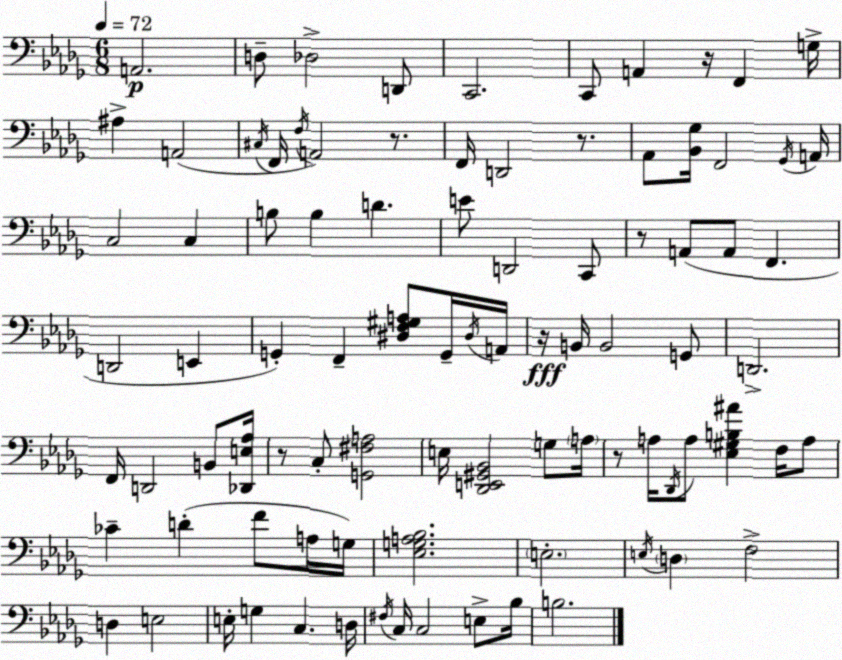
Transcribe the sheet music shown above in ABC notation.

X:1
T:
M:6/8
L:1/8
Q:1/4=72
K:Bbm clef=bass
!p!=A,,6 | !tenuto!=D, !accent!_D,4 =D,, | C,,6 | C,, =A,,2 z/2 F,,2 !accent!=G,/2 |
!accent!^A,2 (=A,,4 | {/^C,/2} F,,/2 {/F,/2} =A,,4) z3/2 | F,,/2 =D,,4 z3/2 | A,, [B,,G,]/2 F,,4 {/G,,/2} =A,,/2 |
C,4 C,2 | =B, =B,2 =D3 | =E =D,,4 C,, | z (=A,, =A,, F,,3 |
=D,,4 =E,,2 | .=G,,2) !tenuto!F,,2 [^D,F,^G,=A,] !tenuto!=G,,/2 {/^D,/2} =A,,/2 | !fff!z/2 =B,,/2 =B,,4 =G,, | !accent!=D,,6 |
F,,/2 =D,,4 =B,, [_D,,=E,A,]/2 | z .C, [=G,,^F,=A,]4 | =E,/2 [D,,=E,,^G,,B,,]4 =G, =A,/2 | z =A,/2 {/D,,/2} =A, [E,^G,=B,^A]2 F,/2 =A, |
!tenuto!_C2 (.=D2 F =A,/2 =G,/2) | [E,=G,=A,B,]6 | .=E,6 | {/=E,/2} =D,2 !accent!F,4 |
=D,2 =E,4 | .=E,/2 =G,2 C,3 =D,/2 | {/^F,/2} C,/2 C,4 !accent!=E, B,/2 | =B,6 |]